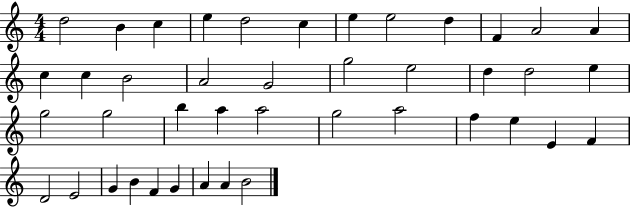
D5/h B4/q C5/q E5/q D5/h C5/q E5/q E5/h D5/q F4/q A4/h A4/q C5/q C5/q B4/h A4/h G4/h G5/h E5/h D5/q D5/h E5/q G5/h G5/h B5/q A5/q A5/h G5/h A5/h F5/q E5/q E4/q F4/q D4/h E4/h G4/q B4/q F4/q G4/q A4/q A4/q B4/h